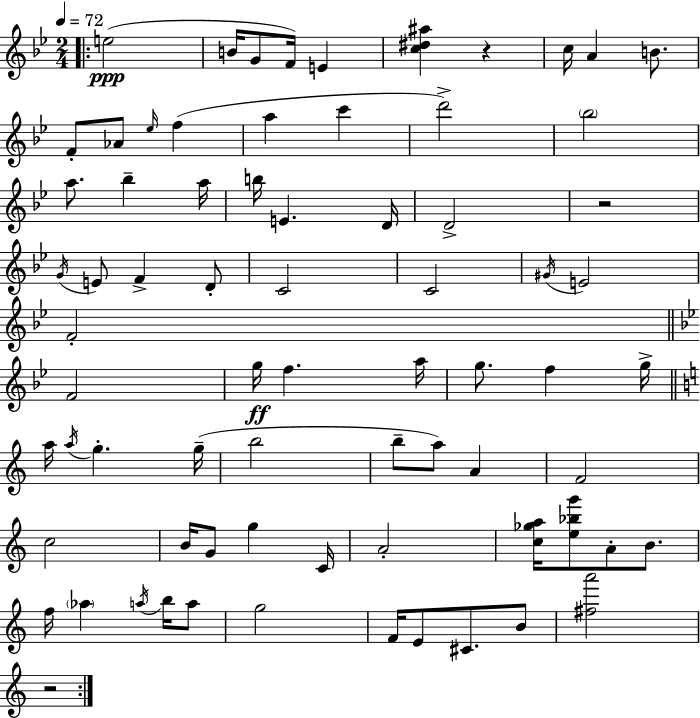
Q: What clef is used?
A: treble